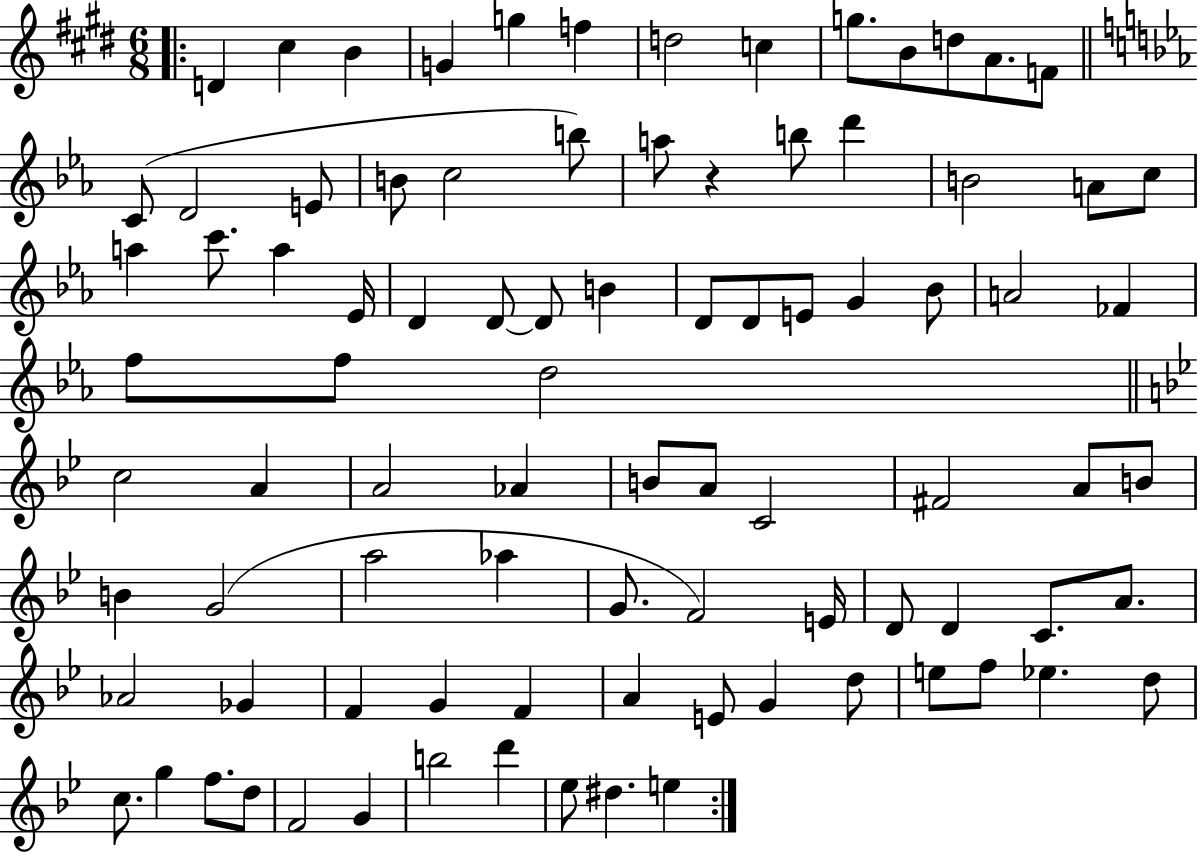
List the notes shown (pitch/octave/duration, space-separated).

D4/q C#5/q B4/q G4/q G5/q F5/q D5/h C5/q G5/e. B4/e D5/e A4/e. F4/e C4/e D4/h E4/e B4/e C5/h B5/e A5/e R/q B5/e D6/q B4/h A4/e C5/e A5/q C6/e. A5/q Eb4/s D4/q D4/e D4/e B4/q D4/e D4/e E4/e G4/q Bb4/e A4/h Fb4/q F5/e F5/e D5/h C5/h A4/q A4/h Ab4/q B4/e A4/e C4/h F#4/h A4/e B4/e B4/q G4/h A5/h Ab5/q G4/e. F4/h E4/s D4/e D4/q C4/e. A4/e. Ab4/h Gb4/q F4/q G4/q F4/q A4/q E4/e G4/q D5/e E5/e F5/e Eb5/q. D5/e C5/e. G5/q F5/e. D5/e F4/h G4/q B5/h D6/q Eb5/e D#5/q. E5/q